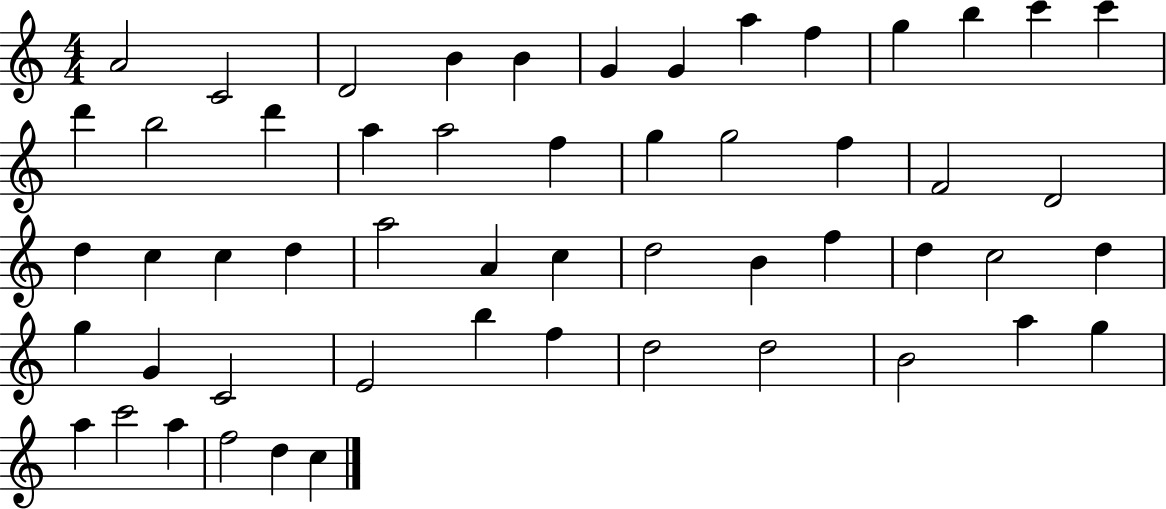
X:1
T:
M:4/4
L:1/8
K:C
A4 C4 | D4 B2 B2 | G2 G2 a2 f2 | g2 b2 c'2 c'2 |
d'2 b4 d'2 | a2 a4 f2 | g2 g4 f2 | F4 D4 |
d2 c2 c2 d2 | a4 A2 c2 | d4 B2 f2 | d2 c4 d2 |
g2 G2 C4 | E4 b2 f2 | d4 d4 | B4 a2 g2 |
a2 c'4 a2 | f4 d2 c2 |]